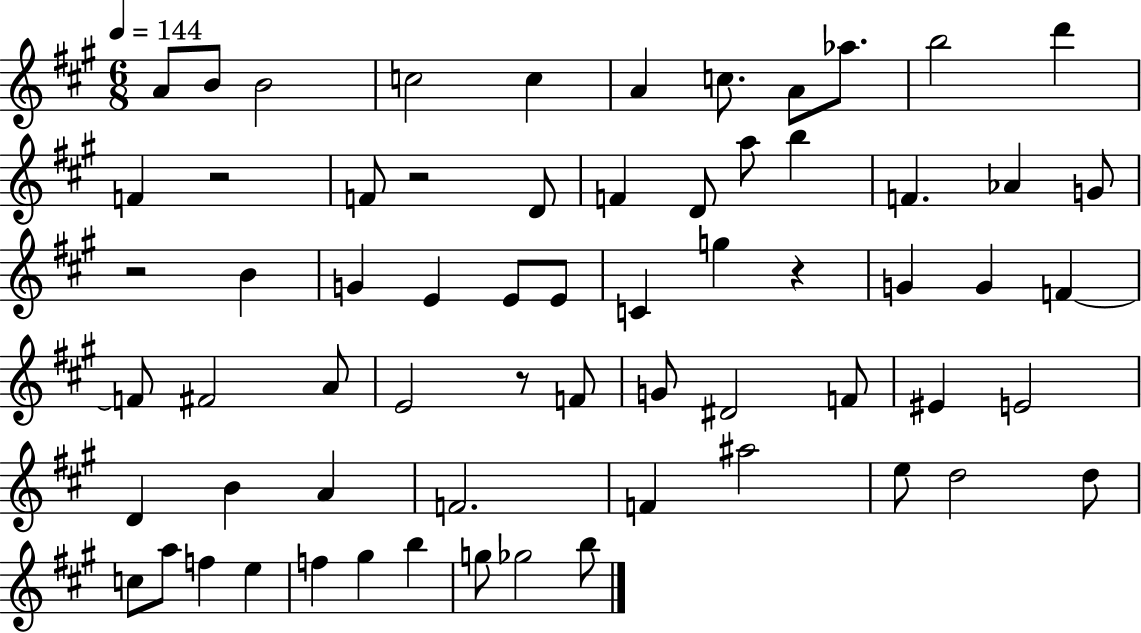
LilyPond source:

{
  \clef treble
  \numericTimeSignature
  \time 6/8
  \key a \major
  \tempo 4 = 144
  a'8 b'8 b'2 | c''2 c''4 | a'4 c''8. a'8 aes''8. | b''2 d'''4 | \break f'4 r2 | f'8 r2 d'8 | f'4 d'8 a''8 b''4 | f'4. aes'4 g'8 | \break r2 b'4 | g'4 e'4 e'8 e'8 | c'4 g''4 r4 | g'4 g'4 f'4~ | \break f'8 fis'2 a'8 | e'2 r8 f'8 | g'8 dis'2 f'8 | eis'4 e'2 | \break d'4 b'4 a'4 | f'2. | f'4 ais''2 | e''8 d''2 d''8 | \break c''8 a''8 f''4 e''4 | f''4 gis''4 b''4 | g''8 ges''2 b''8 | \bar "|."
}